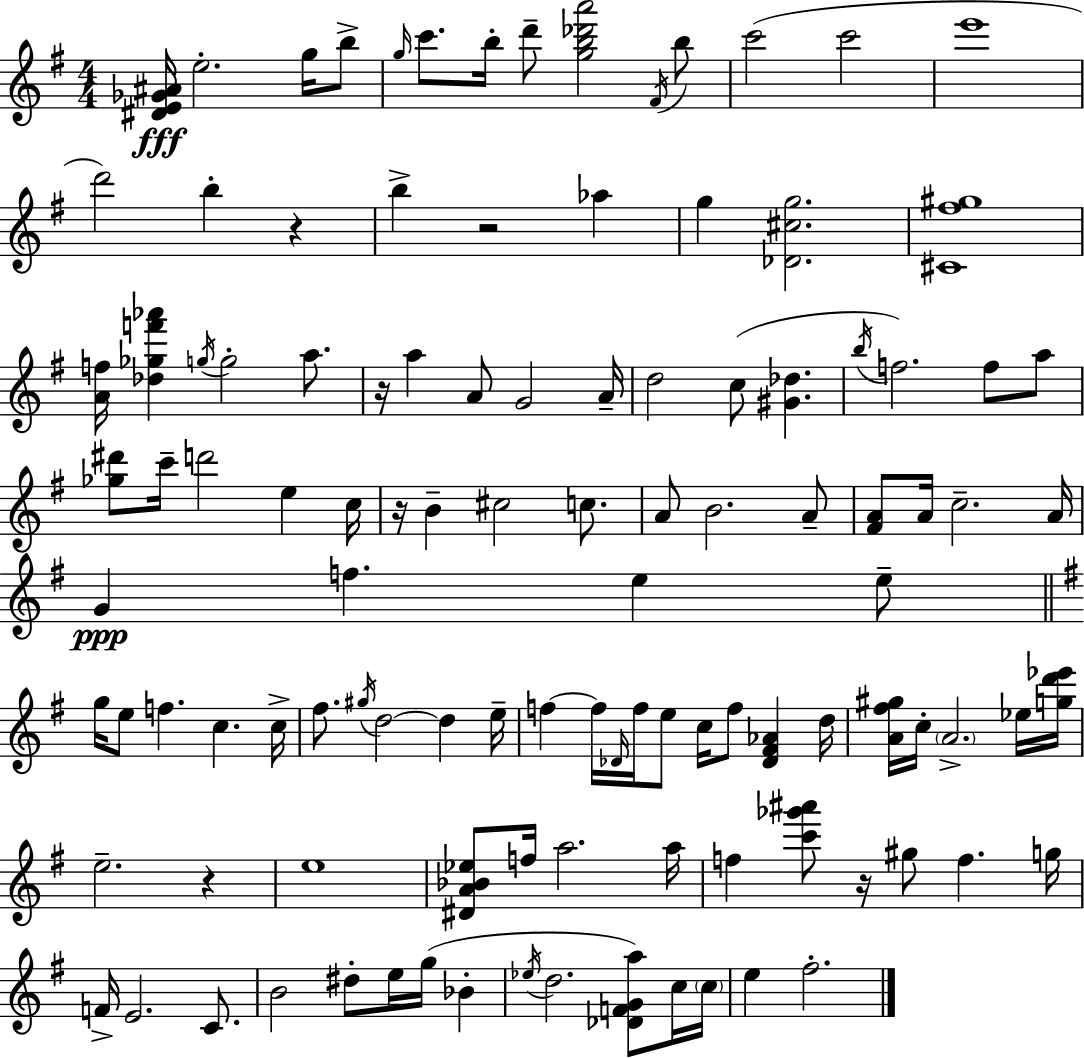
[D#4,E4,Gb4,A#4]/s E5/h. G5/s B5/e {G5/s} C6/e. B5/s D6/e [G5,B5,Db6,A6]/h {F#4/s} B5/e C6/h C6/h E6/w D6/h B5/q R/q B5/q R/h Ab5/q G5/q [Db4,C#5,G5]/h. [C#4,F#5,G#5]/w [A4,F5]/s [Db5,Gb5,F6,Ab6]/q {G5/s} G5/h A5/e. R/s A5/q A4/e G4/h A4/s D5/h C5/e [G#4,Db5]/q. {B5/s} F5/h. F5/e A5/e [Gb5,D#6]/e C6/s D6/h E5/q C5/s R/s B4/q C#5/h C5/e. A4/e B4/h. A4/e [F#4,A4]/e A4/s C5/h. A4/s G4/q F5/q. E5/q E5/e G5/s E5/e F5/q. C5/q. C5/s F#5/e. {G#5/s} D5/h D5/q E5/s F5/q F5/s {Db4/s} F5/s E5/e C5/s F5/e [Db4,F#4,Ab4]/q D5/s [A4,F#5,G#5]/s C5/s A4/h. Eb5/s [G5,D6,Eb6]/s E5/h. R/q E5/w [D#4,A4,Bb4,Eb5]/e F5/s A5/h. A5/s F5/q [C6,Gb6,A#6]/e R/s G#5/e F5/q. G5/s F4/s E4/h. C4/e. B4/h D#5/e E5/s G5/s Bb4/q {Eb5/s} D5/h. [Db4,F4,G4,A5]/e C5/s C5/s E5/q F#5/h.